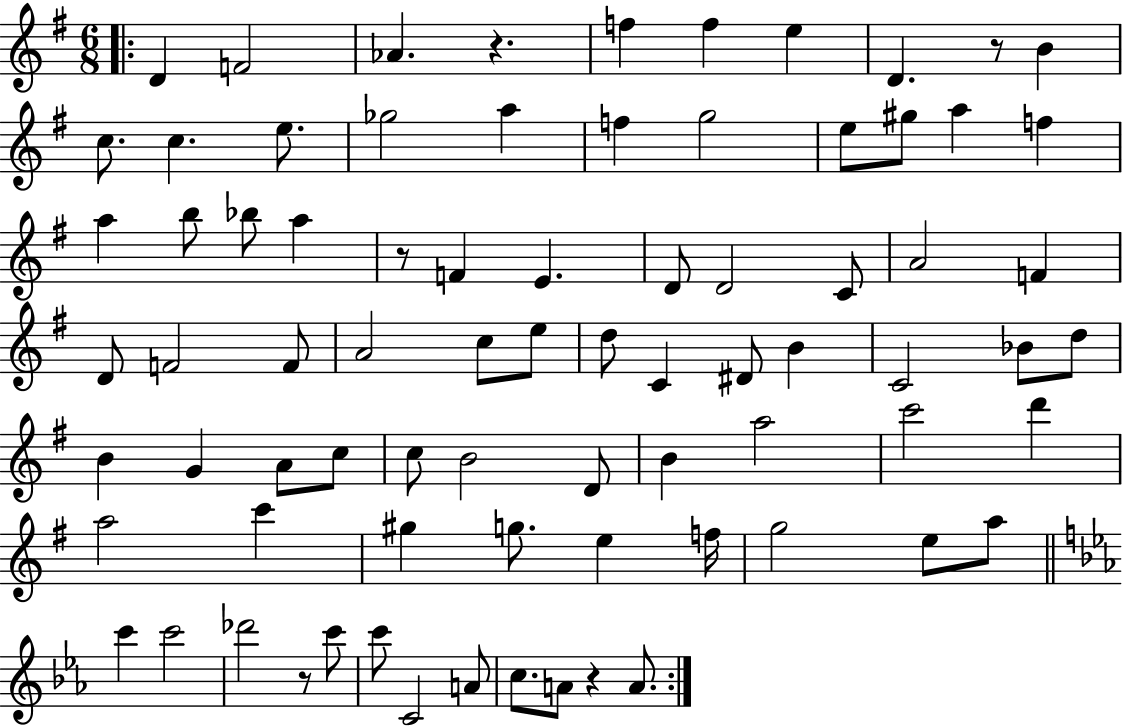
{
  \clef treble
  \numericTimeSignature
  \time 6/8
  \key g \major
  \repeat volta 2 { \bar ".|:" d'4 f'2 | aes'4. r4. | f''4 f''4 e''4 | d'4. r8 b'4 | \break c''8. c''4. e''8. | ges''2 a''4 | f''4 g''2 | e''8 gis''8 a''4 f''4 | \break a''4 b''8 bes''8 a''4 | r8 f'4 e'4. | d'8 d'2 c'8 | a'2 f'4 | \break d'8 f'2 f'8 | a'2 c''8 e''8 | d''8 c'4 dis'8 b'4 | c'2 bes'8 d''8 | \break b'4 g'4 a'8 c''8 | c''8 b'2 d'8 | b'4 a''2 | c'''2 d'''4 | \break a''2 c'''4 | gis''4 g''8. e''4 f''16 | g''2 e''8 a''8 | \bar "||" \break \key ees \major c'''4 c'''2 | des'''2 r8 c'''8 | c'''8 c'2 a'8 | c''8. a'8 r4 a'8. | \break }
}